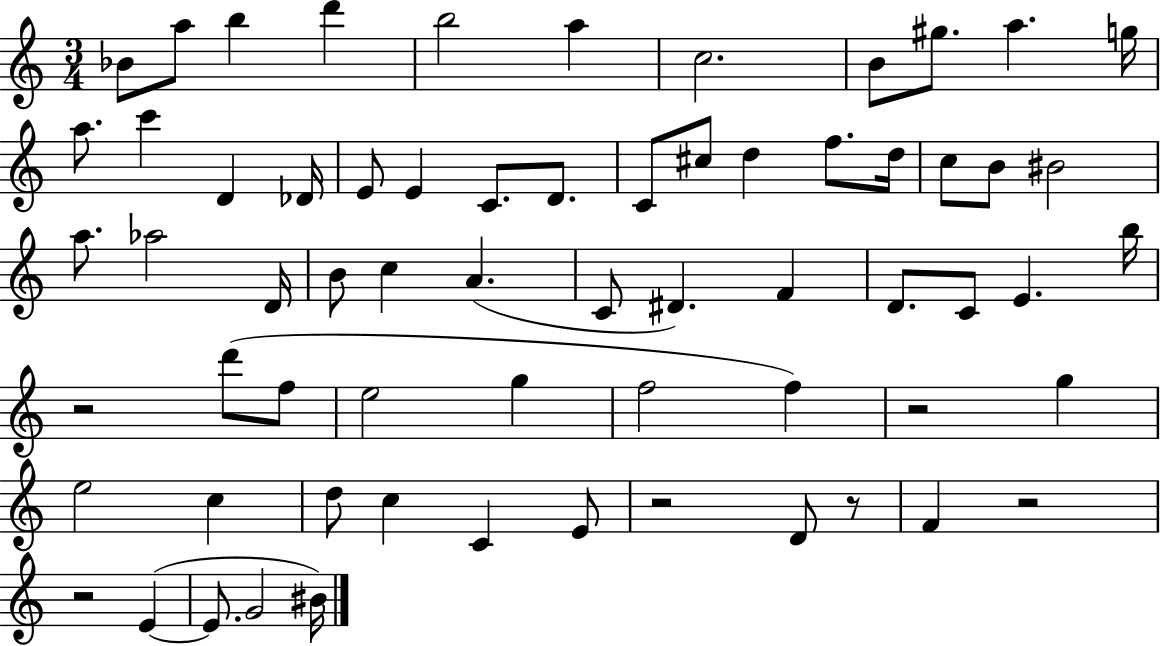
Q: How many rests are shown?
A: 6